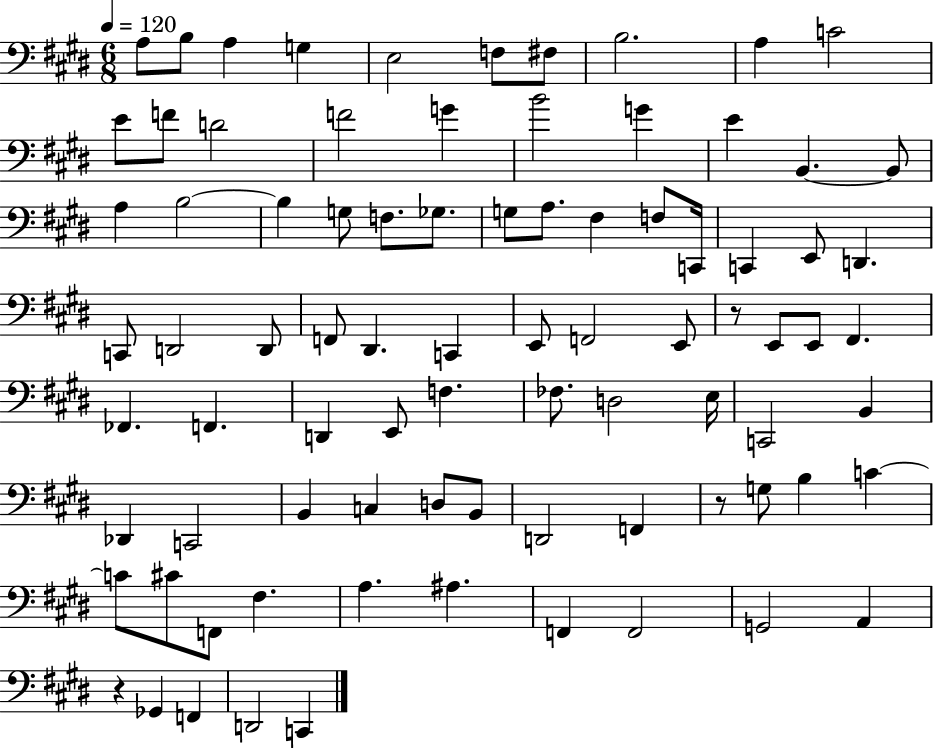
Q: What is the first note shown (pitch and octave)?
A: A3